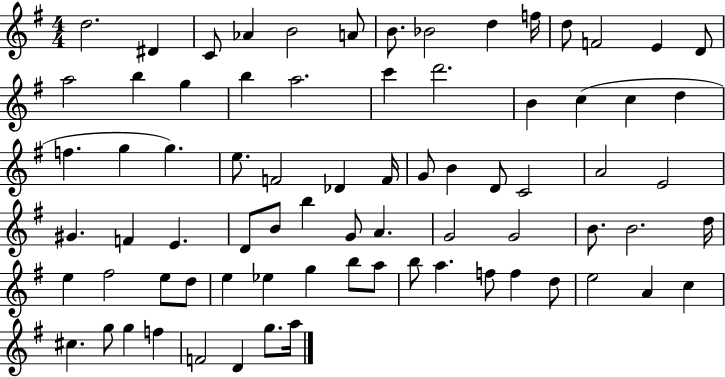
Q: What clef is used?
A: treble